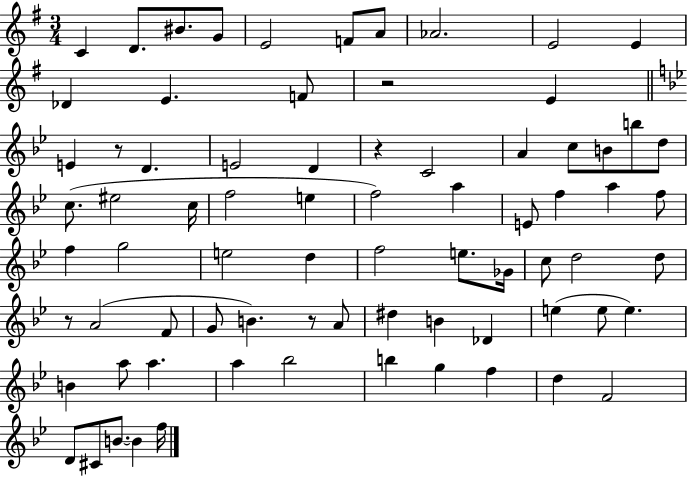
{
  \clef treble
  \numericTimeSignature
  \time 3/4
  \key g \major
  c'4 d'8. bis'8. g'8 | e'2 f'8 a'8 | aes'2. | e'2 e'4 | \break des'4 e'4. f'8 | r2 e'4 | \bar "||" \break \key bes \major e'4 r8 d'4. | e'2 d'4 | r4 c'2 | a'4 c''8 b'8 b''8 d''8 | \break c''8.( eis''2 c''16 | f''2 e''4 | f''2) a''4 | e'8 f''4 a''4 f''8 | \break f''4 g''2 | e''2 d''4 | f''2 e''8. ges'16 | c''8 d''2 d''8 | \break r8 a'2( f'8 | g'8 b'4.) r8 a'8 | dis''4 b'4 des'4 | e''4( e''8 e''4.) | \break b'4 a''8 a''4. | a''4 bes''2 | b''4 g''4 f''4 | d''4 f'2 | \break d'8 cis'8 b'8.~ b'4 f''16 | \bar "|."
}